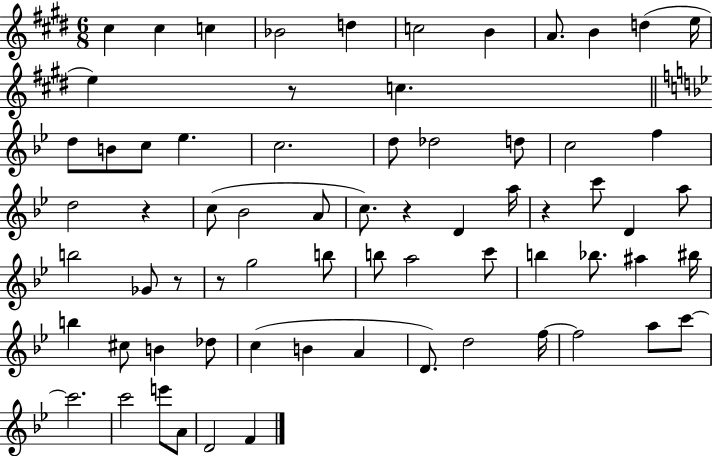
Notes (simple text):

C#5/q C#5/q C5/q Bb4/h D5/q C5/h B4/q A4/e. B4/q D5/q E5/s E5/q R/e C5/q. D5/e B4/e C5/e Eb5/q. C5/h. D5/e Db5/h D5/e C5/h F5/q D5/h R/q C5/e Bb4/h A4/e C5/e. R/q D4/q A5/s R/q C6/e D4/q A5/e B5/h Gb4/e R/e R/e G5/h B5/e B5/e A5/h C6/e B5/q Bb5/e. A#5/q B#5/s B5/q C#5/e B4/q Db5/e C5/q B4/q A4/q D4/e. D5/h F5/s F5/h A5/e C6/e C6/h. C6/h E6/e A4/e D4/h F4/q